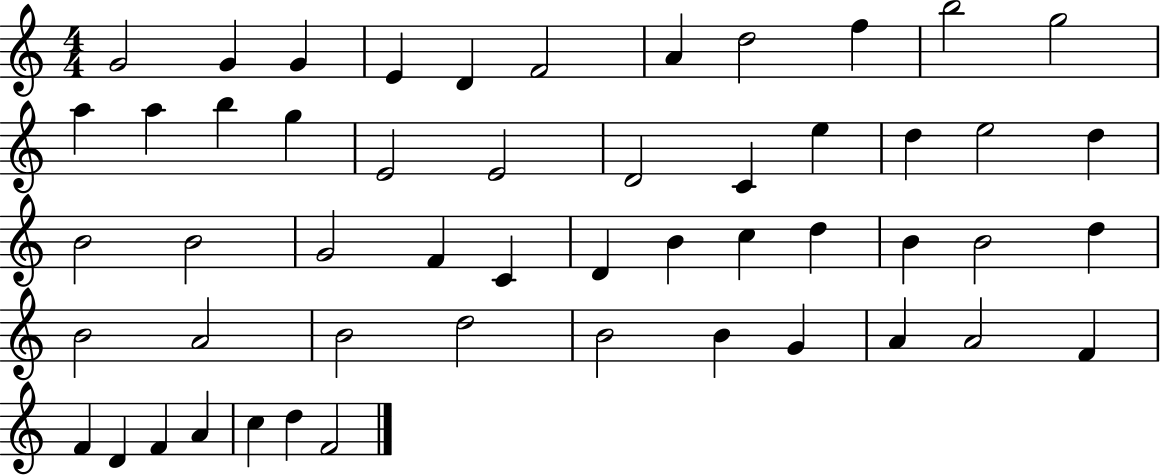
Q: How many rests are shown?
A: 0